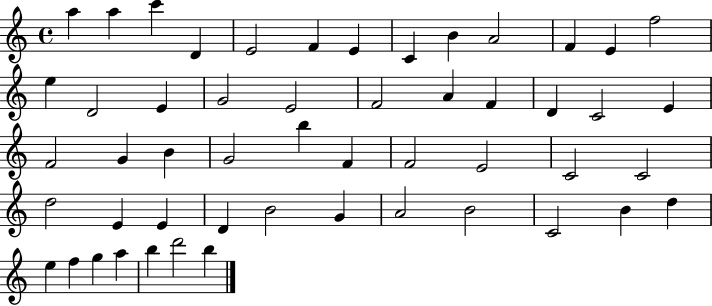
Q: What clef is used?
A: treble